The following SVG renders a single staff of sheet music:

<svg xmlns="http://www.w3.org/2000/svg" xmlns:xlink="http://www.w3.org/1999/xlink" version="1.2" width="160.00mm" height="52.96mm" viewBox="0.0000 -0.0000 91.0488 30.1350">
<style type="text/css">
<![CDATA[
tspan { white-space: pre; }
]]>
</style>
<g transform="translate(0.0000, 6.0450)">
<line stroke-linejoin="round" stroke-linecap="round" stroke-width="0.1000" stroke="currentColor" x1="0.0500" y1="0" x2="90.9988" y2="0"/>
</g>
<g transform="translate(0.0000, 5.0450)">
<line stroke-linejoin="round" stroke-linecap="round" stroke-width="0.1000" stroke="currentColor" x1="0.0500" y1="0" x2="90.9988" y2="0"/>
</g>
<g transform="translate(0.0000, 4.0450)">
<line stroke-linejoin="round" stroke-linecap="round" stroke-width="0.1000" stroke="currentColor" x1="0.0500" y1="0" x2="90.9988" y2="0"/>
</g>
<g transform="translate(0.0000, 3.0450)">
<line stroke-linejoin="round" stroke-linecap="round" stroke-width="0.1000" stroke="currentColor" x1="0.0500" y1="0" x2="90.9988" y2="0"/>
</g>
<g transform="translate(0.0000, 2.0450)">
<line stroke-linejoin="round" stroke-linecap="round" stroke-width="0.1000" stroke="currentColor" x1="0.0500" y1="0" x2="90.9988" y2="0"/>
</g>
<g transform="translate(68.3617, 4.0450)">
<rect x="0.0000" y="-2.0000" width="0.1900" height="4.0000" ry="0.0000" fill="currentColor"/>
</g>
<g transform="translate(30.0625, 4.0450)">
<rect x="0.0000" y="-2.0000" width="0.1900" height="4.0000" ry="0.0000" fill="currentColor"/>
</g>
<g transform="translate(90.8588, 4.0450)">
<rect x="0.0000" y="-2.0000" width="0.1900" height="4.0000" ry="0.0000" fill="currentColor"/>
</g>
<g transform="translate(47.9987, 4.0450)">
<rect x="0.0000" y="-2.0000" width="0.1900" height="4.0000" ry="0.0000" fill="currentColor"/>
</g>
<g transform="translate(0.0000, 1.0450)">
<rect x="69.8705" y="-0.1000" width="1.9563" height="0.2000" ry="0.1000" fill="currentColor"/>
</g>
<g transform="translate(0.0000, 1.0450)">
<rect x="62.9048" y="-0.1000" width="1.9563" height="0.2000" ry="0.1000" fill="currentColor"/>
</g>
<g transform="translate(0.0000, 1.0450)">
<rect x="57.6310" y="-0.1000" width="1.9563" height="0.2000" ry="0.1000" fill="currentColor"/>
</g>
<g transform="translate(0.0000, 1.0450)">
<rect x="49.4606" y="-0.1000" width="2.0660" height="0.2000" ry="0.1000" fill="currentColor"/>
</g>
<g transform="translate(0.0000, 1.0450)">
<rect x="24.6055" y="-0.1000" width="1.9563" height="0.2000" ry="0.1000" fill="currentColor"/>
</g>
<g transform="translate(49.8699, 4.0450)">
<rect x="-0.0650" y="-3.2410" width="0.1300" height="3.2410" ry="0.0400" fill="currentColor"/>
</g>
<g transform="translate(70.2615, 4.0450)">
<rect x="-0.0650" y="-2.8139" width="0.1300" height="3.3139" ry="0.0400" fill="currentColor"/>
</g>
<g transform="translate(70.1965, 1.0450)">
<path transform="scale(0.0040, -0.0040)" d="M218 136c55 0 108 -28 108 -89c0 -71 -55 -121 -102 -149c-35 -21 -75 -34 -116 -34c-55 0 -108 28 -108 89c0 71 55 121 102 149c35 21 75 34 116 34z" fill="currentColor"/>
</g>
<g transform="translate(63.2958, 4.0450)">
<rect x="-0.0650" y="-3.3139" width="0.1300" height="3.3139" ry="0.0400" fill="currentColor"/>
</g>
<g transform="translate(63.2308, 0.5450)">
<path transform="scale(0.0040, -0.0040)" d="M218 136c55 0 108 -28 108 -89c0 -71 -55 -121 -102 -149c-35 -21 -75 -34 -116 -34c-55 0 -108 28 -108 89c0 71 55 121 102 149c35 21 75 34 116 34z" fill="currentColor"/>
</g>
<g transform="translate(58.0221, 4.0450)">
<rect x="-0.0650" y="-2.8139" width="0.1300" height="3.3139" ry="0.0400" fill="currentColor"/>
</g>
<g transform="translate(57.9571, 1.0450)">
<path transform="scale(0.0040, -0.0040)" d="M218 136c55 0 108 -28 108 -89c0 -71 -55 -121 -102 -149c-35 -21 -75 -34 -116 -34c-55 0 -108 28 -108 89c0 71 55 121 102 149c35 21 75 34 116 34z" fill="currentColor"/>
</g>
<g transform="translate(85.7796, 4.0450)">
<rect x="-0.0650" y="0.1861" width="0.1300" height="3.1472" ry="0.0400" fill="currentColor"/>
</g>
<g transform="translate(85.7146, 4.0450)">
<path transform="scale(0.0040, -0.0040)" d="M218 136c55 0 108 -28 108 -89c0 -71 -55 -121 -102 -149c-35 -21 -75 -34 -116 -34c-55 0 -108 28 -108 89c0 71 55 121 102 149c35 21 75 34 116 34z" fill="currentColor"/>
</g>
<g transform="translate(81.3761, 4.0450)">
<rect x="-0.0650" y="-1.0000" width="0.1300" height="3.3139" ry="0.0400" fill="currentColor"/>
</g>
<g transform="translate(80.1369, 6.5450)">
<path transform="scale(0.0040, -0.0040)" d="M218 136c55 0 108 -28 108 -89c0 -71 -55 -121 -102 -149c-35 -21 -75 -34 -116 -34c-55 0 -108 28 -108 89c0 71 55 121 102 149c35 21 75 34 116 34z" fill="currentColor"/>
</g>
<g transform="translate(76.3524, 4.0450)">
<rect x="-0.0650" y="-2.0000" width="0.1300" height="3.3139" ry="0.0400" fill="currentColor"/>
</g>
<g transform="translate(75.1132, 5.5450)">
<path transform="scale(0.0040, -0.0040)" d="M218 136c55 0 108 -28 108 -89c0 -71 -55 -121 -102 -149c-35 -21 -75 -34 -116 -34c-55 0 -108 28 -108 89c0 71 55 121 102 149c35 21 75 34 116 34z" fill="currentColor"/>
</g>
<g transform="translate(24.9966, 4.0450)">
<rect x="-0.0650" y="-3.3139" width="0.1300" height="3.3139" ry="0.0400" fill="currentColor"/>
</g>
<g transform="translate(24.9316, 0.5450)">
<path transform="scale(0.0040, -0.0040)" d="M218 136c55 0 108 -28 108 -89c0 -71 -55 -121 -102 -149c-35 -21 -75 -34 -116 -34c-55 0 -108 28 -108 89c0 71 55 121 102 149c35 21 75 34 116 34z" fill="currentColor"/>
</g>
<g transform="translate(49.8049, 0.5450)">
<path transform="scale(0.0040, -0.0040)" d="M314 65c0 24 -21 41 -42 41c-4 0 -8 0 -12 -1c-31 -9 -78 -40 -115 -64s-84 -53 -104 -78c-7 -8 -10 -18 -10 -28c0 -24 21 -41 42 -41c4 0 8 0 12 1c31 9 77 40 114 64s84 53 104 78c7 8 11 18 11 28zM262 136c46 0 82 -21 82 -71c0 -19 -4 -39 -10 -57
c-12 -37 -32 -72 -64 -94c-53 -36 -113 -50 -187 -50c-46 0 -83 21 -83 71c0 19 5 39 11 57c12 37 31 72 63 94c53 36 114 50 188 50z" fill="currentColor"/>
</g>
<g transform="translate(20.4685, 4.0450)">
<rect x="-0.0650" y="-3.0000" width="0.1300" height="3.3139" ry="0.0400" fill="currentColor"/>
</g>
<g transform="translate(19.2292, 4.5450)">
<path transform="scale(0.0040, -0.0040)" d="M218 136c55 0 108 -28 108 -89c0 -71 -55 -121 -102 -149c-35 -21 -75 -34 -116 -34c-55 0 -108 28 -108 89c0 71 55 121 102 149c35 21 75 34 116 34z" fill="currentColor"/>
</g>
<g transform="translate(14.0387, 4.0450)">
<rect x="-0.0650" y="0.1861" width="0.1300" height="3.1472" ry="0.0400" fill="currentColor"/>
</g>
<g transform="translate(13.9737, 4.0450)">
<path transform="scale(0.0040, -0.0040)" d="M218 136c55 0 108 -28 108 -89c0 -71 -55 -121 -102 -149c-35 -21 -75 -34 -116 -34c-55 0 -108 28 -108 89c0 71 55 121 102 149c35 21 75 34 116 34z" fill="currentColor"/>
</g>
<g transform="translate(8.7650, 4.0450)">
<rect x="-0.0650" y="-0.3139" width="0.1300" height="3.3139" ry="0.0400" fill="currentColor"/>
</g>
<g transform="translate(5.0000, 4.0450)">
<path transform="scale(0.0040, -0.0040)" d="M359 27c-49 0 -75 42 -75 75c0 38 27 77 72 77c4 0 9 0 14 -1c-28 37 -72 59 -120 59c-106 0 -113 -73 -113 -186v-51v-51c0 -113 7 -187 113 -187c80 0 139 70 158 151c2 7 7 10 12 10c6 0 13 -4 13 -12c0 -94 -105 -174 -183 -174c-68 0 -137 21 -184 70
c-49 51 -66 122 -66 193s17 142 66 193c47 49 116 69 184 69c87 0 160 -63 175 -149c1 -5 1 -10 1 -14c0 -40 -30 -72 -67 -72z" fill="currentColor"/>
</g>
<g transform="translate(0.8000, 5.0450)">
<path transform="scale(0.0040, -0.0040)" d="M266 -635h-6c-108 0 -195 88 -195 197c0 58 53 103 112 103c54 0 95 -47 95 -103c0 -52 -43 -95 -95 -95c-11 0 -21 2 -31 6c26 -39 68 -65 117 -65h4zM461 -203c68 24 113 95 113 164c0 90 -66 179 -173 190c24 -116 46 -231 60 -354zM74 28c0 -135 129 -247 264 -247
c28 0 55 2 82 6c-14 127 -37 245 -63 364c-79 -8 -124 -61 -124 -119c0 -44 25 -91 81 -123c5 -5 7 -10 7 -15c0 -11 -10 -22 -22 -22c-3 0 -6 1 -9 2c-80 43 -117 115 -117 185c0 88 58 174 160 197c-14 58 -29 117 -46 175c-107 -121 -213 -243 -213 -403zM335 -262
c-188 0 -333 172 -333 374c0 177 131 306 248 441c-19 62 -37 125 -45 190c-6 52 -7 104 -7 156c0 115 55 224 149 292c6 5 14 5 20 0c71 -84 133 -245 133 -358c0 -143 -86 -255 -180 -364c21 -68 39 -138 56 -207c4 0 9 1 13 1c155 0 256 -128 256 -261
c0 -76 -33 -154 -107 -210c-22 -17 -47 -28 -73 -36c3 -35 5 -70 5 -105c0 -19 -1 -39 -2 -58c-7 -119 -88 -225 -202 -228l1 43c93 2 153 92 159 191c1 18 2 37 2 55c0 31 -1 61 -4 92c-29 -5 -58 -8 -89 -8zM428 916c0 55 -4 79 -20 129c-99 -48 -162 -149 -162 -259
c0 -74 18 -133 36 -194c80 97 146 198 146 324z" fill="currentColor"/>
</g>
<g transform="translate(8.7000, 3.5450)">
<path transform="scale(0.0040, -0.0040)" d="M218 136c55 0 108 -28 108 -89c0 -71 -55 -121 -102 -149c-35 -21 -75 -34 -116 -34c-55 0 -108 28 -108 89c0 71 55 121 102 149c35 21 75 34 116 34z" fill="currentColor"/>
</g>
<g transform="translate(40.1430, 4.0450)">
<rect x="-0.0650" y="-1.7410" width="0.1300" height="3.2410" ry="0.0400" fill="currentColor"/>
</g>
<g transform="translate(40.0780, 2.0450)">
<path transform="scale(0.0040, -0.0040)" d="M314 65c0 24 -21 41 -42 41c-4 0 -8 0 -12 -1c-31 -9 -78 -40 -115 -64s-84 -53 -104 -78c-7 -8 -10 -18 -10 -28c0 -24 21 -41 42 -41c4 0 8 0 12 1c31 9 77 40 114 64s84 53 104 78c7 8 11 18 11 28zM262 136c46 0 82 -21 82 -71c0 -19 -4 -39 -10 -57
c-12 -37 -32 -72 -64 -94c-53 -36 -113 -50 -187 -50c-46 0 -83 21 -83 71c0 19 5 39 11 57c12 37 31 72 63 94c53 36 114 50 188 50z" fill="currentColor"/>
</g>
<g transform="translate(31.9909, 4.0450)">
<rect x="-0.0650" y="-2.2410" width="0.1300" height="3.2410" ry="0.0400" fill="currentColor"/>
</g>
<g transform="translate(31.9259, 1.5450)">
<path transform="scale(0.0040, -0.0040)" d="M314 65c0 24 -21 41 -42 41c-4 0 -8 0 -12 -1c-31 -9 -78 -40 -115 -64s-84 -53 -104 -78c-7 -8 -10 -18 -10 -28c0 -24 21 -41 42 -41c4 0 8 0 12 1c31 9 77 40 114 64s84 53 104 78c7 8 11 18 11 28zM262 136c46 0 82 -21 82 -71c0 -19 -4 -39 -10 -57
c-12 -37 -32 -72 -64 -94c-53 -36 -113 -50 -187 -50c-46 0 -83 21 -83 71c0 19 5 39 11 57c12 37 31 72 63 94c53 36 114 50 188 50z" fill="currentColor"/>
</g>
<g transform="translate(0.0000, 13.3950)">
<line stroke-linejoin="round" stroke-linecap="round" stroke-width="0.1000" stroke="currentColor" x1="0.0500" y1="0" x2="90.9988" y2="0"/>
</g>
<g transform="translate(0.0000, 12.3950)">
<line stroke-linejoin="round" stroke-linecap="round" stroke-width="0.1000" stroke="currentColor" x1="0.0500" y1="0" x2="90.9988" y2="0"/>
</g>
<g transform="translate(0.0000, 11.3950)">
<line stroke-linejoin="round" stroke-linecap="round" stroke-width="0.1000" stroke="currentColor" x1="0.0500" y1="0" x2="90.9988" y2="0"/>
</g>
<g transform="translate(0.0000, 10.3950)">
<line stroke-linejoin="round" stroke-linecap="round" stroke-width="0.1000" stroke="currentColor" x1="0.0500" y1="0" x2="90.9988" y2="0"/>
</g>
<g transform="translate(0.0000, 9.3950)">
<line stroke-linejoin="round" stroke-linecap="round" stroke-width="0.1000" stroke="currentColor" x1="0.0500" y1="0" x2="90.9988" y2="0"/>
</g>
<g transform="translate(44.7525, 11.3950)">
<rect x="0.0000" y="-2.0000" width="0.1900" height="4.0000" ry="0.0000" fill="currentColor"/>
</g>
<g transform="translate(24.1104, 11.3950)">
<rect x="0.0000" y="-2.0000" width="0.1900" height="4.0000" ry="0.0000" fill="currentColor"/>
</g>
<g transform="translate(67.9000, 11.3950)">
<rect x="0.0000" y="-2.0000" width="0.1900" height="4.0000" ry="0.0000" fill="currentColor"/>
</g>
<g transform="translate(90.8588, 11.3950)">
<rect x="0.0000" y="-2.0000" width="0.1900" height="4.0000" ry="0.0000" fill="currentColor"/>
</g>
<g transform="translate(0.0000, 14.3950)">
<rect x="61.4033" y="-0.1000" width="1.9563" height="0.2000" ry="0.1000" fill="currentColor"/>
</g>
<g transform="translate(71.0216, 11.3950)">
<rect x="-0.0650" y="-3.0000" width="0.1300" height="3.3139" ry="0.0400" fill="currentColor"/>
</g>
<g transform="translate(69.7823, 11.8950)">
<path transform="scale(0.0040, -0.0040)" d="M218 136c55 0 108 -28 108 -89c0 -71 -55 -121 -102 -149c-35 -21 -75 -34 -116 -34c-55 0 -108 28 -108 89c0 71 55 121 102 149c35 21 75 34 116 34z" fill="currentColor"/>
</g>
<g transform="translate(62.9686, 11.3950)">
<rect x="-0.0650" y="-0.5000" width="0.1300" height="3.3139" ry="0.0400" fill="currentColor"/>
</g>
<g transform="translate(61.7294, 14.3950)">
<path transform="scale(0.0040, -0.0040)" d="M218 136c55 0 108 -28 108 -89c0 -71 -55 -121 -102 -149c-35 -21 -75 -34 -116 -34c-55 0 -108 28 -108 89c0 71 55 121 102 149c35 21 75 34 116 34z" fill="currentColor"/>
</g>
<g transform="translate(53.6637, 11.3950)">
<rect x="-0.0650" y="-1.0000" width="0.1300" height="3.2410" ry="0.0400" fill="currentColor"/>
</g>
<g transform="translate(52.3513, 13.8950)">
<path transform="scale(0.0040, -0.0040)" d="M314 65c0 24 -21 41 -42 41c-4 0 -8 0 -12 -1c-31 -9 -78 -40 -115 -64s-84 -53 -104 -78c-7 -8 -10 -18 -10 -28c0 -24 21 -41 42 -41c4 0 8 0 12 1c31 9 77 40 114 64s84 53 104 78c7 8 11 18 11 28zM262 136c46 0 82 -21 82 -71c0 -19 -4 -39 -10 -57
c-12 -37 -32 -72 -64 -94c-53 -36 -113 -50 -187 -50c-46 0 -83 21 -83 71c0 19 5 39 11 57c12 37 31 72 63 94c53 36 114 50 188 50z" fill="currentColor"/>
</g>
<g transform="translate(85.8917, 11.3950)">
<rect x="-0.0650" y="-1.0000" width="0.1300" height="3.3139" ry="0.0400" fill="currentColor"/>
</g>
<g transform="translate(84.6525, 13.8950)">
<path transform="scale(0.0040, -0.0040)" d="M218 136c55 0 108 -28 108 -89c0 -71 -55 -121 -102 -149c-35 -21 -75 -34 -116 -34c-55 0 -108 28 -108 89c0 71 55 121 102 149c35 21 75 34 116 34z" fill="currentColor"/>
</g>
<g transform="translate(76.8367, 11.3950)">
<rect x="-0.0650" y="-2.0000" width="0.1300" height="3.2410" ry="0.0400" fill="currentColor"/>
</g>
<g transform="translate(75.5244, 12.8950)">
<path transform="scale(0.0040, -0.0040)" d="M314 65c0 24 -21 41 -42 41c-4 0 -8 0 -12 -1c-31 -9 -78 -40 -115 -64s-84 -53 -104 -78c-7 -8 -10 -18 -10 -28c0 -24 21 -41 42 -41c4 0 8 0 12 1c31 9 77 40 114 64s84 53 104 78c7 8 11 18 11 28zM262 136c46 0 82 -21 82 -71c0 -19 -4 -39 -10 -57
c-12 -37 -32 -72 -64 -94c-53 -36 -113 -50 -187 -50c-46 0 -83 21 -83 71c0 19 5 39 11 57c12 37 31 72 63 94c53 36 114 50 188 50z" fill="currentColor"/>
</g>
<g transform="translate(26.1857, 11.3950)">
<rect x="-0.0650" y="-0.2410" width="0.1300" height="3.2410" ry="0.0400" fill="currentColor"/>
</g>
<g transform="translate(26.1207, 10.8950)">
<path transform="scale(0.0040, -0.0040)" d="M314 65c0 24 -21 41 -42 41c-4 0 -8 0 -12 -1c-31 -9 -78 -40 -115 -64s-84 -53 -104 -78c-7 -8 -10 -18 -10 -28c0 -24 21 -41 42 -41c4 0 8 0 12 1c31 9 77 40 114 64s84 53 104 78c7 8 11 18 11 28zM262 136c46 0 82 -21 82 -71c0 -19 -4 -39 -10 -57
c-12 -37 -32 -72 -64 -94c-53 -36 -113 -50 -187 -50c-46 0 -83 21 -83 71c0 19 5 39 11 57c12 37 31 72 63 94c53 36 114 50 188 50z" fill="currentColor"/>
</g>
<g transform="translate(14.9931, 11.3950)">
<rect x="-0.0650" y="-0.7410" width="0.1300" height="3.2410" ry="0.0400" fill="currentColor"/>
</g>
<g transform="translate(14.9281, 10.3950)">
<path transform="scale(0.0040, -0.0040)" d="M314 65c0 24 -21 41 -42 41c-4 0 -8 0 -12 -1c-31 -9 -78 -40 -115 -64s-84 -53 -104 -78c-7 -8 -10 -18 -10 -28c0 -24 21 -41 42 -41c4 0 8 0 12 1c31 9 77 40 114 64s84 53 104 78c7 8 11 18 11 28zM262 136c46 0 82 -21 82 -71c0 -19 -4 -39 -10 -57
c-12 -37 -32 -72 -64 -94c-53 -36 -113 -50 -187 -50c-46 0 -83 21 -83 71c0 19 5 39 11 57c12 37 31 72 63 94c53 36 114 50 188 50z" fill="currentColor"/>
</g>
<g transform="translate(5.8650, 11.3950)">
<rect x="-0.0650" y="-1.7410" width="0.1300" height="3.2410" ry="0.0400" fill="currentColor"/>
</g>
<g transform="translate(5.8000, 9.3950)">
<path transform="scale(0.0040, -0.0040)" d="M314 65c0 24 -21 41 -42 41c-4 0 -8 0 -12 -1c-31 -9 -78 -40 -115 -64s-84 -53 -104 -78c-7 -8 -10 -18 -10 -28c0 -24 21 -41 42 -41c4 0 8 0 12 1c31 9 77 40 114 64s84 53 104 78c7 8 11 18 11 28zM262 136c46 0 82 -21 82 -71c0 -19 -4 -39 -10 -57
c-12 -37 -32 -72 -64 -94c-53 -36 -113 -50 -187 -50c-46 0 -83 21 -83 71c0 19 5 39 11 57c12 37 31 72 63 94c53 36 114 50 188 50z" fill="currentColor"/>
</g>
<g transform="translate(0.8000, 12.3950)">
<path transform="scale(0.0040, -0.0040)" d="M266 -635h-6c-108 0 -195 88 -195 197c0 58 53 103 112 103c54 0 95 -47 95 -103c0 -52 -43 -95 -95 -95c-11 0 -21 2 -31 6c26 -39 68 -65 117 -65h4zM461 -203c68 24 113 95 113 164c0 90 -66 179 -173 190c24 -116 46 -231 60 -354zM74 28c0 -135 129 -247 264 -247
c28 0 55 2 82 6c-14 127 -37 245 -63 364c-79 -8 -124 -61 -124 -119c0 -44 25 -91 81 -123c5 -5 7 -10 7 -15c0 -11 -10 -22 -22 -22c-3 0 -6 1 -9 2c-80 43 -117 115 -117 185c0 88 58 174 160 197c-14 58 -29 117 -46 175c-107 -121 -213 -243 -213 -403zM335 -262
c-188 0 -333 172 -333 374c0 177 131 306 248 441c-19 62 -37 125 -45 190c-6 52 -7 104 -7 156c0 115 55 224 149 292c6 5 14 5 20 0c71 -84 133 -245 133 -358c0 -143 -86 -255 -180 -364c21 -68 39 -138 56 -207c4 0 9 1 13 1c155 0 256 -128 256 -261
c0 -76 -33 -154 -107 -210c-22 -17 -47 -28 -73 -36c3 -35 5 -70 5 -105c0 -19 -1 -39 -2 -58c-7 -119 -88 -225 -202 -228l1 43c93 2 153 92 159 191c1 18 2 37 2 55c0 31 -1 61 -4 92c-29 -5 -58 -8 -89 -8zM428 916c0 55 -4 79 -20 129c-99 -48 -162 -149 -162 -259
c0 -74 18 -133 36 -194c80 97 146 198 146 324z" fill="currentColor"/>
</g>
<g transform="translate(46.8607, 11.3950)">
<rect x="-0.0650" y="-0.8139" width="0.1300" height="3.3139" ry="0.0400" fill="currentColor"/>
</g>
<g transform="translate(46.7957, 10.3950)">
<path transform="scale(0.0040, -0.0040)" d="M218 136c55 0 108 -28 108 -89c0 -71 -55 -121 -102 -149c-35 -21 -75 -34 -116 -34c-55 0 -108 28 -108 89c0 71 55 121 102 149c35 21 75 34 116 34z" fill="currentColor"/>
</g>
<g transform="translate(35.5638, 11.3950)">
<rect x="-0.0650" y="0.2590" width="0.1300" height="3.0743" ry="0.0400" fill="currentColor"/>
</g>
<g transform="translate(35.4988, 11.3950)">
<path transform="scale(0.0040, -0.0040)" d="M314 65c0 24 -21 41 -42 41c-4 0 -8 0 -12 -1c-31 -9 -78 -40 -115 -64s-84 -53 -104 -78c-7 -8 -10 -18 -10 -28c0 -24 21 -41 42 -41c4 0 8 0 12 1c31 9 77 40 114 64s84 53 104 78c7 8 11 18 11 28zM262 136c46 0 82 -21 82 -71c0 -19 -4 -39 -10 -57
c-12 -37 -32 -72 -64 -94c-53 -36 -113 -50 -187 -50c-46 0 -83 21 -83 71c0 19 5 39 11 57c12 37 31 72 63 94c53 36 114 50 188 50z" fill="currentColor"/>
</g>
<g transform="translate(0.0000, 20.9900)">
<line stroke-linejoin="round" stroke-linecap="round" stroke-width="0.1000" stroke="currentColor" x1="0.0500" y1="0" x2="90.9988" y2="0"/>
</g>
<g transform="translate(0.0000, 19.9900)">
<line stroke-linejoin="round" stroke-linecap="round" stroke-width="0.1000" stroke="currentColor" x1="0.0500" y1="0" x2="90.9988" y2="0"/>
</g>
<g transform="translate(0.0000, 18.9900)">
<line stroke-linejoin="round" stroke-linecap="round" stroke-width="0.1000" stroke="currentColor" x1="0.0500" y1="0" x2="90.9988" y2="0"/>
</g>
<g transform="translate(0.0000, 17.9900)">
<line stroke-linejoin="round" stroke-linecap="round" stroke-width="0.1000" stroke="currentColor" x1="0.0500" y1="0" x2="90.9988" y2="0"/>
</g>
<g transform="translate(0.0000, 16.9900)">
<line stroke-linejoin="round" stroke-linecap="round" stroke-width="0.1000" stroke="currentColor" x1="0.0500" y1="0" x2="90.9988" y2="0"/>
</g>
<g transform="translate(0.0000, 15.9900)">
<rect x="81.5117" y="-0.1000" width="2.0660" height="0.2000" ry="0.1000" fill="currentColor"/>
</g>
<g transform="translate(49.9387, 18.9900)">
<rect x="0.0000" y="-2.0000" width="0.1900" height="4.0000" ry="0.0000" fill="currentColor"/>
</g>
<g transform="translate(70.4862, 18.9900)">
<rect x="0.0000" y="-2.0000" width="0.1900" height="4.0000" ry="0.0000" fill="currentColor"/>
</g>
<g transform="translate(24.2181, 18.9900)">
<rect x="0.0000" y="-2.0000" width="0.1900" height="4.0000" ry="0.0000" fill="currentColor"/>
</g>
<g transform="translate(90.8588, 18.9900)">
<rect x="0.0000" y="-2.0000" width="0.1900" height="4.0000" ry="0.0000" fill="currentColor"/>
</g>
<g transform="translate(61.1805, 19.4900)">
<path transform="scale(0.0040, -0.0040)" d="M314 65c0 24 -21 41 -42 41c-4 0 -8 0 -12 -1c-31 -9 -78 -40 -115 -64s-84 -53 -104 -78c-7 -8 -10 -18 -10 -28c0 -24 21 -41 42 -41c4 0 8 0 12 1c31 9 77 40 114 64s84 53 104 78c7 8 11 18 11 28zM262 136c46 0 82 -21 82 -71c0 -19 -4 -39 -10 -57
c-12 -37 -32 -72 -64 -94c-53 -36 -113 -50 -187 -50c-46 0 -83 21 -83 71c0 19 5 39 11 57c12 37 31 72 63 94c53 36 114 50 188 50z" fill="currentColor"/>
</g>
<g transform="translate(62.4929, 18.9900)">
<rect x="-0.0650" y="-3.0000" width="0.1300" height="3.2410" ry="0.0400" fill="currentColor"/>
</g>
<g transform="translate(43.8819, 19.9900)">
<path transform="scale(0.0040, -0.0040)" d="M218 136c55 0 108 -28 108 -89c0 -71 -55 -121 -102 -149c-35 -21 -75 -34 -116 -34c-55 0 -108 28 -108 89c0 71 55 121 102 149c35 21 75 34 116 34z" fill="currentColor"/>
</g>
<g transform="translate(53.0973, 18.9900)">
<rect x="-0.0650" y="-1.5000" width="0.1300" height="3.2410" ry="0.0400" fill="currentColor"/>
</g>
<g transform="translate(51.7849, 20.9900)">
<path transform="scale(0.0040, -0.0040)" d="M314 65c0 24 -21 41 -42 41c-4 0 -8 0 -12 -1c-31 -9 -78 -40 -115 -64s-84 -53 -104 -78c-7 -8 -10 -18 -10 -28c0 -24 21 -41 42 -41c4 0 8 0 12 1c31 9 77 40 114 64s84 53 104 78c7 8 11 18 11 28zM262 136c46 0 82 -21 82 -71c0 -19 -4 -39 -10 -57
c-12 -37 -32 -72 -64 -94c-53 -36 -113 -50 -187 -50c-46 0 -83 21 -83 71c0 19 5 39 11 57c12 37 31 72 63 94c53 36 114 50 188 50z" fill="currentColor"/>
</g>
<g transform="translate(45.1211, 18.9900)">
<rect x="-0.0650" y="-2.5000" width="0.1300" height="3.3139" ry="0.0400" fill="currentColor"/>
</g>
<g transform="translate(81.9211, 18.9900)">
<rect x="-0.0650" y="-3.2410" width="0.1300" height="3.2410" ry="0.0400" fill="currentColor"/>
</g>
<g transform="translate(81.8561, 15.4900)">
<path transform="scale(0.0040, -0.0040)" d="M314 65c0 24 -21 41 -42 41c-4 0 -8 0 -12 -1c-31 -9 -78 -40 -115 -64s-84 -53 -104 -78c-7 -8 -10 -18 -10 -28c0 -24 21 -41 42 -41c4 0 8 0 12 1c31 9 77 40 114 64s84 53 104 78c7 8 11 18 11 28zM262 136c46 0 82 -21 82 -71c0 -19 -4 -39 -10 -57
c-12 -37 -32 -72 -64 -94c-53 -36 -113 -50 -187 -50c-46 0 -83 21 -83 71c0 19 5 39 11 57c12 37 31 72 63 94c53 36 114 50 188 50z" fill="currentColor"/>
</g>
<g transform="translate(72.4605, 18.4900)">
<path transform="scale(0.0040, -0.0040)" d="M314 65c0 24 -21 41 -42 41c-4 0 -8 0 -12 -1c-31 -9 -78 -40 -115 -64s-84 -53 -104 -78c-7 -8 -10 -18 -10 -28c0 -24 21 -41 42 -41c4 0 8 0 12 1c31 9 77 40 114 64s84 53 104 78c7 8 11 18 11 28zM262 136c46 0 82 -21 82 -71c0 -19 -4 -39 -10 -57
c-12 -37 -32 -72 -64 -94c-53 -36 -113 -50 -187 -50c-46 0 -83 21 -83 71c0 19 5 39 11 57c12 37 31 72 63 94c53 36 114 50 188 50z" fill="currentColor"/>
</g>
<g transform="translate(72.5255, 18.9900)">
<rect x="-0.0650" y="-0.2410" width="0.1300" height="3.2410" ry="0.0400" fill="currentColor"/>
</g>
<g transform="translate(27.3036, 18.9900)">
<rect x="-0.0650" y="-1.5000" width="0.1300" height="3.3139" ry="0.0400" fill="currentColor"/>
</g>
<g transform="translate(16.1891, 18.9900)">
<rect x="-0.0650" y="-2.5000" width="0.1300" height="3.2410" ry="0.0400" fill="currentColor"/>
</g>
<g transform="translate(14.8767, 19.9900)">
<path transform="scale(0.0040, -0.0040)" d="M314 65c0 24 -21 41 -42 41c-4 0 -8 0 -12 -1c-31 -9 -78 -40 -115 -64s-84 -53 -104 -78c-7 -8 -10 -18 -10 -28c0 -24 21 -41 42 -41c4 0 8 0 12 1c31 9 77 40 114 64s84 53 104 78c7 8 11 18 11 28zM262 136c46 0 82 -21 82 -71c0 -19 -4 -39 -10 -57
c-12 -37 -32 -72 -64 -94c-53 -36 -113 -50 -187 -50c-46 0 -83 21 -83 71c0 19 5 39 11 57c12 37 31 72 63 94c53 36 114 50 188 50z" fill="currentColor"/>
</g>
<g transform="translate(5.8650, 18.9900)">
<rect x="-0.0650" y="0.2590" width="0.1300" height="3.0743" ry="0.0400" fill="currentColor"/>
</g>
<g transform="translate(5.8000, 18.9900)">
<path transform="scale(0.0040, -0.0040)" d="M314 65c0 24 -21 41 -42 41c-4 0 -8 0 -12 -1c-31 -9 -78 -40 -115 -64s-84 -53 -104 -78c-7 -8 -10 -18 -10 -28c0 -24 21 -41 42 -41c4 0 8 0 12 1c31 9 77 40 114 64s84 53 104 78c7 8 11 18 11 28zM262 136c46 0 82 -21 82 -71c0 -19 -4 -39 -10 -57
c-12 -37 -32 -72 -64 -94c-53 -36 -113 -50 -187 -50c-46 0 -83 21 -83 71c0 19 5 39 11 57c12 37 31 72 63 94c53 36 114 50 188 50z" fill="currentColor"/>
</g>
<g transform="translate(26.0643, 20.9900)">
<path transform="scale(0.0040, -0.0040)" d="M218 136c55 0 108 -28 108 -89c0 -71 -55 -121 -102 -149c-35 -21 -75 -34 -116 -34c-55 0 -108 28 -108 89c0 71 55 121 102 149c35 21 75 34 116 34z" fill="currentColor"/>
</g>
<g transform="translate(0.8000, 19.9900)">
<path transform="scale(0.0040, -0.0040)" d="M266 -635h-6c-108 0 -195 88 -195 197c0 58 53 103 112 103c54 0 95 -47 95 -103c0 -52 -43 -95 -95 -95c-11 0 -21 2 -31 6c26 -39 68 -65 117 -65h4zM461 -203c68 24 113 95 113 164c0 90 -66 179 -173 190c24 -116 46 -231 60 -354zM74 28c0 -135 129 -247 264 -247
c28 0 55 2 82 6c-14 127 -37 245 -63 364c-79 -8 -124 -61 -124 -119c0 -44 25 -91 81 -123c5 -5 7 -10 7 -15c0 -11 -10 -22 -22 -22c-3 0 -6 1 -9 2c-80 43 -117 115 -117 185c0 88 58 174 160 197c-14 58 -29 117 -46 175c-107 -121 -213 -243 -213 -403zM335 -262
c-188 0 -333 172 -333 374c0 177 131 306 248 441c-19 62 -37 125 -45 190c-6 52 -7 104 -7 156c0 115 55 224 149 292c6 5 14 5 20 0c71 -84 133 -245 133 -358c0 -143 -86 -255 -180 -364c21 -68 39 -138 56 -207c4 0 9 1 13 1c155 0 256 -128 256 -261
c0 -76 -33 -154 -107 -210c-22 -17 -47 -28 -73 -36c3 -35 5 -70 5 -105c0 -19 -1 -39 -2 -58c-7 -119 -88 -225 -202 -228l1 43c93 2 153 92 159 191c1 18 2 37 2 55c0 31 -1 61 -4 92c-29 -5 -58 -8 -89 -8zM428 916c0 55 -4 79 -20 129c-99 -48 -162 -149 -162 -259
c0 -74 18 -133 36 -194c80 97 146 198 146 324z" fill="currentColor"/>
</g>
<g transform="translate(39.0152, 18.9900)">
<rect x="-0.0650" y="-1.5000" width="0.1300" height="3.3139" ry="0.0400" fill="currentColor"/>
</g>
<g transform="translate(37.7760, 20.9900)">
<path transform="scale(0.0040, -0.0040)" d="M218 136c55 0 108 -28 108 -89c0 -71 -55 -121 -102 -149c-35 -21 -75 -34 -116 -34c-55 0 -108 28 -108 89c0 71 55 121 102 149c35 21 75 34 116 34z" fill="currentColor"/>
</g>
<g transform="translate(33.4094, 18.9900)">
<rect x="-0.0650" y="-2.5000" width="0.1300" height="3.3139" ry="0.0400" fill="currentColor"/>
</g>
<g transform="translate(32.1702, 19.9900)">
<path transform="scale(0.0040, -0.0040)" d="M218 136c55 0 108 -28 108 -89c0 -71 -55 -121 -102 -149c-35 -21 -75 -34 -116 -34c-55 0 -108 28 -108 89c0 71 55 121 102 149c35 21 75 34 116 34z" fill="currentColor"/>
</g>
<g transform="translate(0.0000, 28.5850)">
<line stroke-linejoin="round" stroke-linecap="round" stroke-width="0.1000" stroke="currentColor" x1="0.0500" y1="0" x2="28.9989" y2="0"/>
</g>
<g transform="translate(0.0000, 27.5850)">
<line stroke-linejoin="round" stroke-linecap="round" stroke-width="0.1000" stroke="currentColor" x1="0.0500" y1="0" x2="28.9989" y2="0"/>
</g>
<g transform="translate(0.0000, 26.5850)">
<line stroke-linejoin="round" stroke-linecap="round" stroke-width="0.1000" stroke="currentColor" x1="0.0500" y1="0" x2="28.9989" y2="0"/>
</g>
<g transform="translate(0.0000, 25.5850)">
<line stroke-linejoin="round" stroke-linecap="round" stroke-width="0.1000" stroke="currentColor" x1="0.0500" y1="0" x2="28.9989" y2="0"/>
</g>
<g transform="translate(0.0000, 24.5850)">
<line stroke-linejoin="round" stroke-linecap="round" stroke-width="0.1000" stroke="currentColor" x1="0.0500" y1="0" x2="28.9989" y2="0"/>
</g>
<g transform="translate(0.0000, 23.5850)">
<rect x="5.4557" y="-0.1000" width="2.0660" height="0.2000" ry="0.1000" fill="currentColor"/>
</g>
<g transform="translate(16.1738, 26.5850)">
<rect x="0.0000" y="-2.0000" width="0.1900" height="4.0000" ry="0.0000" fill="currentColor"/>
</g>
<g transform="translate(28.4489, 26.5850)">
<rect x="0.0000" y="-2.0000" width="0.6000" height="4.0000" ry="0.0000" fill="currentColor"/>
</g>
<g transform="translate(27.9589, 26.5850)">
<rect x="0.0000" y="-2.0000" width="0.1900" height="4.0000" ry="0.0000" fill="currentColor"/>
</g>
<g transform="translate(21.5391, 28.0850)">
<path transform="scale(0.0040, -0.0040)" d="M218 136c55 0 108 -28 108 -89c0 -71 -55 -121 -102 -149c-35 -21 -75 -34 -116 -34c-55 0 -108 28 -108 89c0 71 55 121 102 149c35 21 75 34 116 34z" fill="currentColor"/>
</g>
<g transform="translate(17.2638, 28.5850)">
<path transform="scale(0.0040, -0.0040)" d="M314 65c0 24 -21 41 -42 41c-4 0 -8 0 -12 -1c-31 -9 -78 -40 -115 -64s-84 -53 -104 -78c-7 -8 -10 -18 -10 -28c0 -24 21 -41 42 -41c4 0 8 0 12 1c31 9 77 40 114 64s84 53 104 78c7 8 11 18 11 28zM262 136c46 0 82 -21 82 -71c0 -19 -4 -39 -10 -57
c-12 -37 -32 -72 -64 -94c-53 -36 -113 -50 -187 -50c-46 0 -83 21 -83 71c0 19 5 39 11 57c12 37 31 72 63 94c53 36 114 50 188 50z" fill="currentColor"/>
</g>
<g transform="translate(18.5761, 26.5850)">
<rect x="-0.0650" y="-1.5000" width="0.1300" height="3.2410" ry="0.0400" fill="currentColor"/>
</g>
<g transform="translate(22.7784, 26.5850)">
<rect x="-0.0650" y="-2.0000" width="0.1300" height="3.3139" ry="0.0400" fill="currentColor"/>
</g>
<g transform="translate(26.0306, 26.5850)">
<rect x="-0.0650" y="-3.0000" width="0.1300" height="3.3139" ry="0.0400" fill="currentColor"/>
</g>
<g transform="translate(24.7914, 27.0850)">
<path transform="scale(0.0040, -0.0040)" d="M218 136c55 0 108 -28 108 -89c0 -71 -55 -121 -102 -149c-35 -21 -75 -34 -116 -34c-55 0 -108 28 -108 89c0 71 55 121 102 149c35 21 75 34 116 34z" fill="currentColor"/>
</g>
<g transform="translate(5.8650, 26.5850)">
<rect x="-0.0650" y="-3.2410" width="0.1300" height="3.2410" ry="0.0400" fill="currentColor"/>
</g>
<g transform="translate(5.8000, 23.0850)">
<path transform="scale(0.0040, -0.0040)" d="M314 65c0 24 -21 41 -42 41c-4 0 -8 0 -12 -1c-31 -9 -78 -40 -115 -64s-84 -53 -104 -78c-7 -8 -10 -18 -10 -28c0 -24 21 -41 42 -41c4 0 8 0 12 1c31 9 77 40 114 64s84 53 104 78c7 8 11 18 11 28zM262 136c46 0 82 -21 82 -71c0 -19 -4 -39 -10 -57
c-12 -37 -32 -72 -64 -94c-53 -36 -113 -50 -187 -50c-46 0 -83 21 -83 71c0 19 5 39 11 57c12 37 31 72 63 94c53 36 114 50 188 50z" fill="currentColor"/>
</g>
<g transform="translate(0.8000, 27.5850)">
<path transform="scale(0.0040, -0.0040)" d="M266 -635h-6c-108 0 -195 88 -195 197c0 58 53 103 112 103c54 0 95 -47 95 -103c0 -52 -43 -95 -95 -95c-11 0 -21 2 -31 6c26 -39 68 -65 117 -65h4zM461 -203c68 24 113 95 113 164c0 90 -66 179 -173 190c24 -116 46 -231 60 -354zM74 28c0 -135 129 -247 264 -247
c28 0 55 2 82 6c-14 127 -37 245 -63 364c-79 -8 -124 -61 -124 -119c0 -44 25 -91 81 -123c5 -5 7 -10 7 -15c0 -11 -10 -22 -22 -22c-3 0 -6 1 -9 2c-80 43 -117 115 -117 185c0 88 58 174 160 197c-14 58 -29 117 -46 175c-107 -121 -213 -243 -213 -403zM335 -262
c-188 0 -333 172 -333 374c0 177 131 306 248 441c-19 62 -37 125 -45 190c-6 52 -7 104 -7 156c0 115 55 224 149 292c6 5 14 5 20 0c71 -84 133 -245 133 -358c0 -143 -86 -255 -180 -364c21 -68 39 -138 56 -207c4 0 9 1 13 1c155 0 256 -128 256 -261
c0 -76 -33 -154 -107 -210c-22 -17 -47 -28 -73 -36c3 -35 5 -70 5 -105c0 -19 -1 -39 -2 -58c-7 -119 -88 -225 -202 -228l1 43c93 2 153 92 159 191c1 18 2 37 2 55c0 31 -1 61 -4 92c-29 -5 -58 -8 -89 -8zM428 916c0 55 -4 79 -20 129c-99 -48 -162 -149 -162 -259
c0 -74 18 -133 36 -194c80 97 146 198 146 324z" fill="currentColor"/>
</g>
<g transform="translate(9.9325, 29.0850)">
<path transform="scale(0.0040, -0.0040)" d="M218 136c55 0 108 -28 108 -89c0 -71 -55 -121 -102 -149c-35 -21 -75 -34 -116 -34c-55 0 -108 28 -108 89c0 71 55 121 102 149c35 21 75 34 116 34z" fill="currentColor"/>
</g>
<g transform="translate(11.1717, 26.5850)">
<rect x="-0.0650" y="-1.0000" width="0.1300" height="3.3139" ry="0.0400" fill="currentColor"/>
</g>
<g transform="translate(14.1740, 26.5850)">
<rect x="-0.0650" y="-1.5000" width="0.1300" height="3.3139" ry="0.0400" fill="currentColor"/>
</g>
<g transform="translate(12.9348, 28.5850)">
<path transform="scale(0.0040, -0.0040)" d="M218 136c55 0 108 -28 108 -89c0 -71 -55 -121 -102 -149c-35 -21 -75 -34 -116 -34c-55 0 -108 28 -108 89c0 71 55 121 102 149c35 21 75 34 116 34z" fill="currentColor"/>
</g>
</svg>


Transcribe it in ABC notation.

X:1
T:
M:C
L:1/8
K:C
c2 B2 A2 b2 | g4 f4 | b4 a2 b2 | a2 F2 D2 B2 |
f4 d4 | c4 B4 | d2 D4 C2 | A2 F4 D2 |
B4 G4 | E2 G2 E2 G2 | E4 A4 | c4 b4 |
b4 D2 E2 | E4 F2 A2 |]